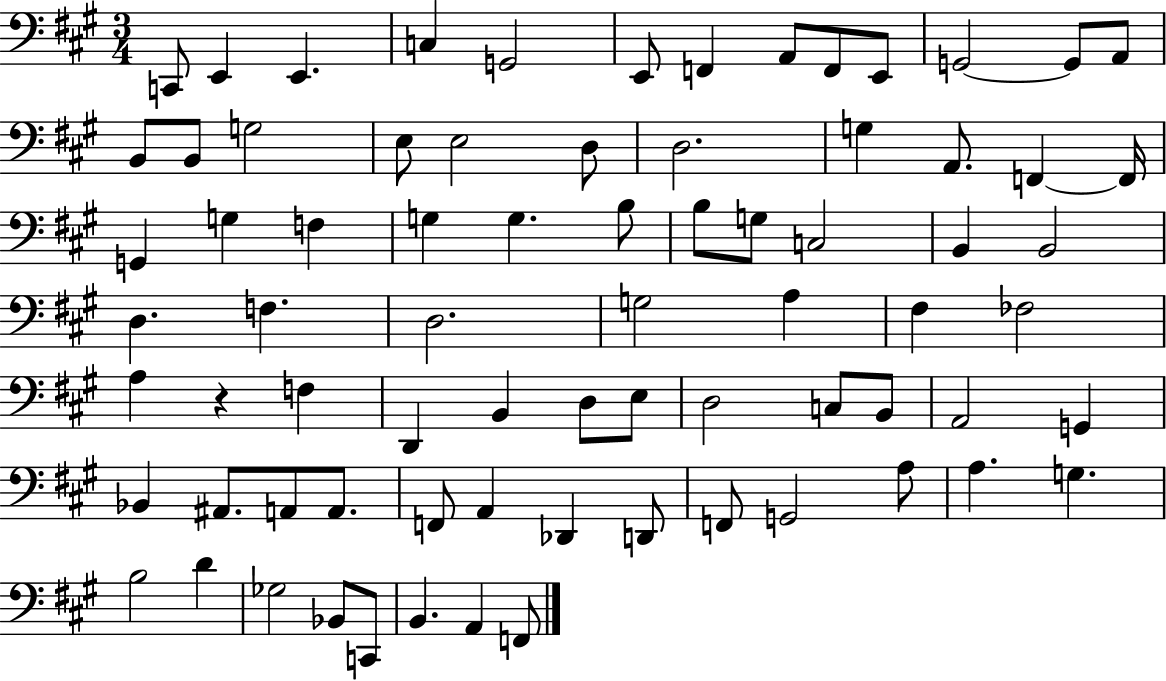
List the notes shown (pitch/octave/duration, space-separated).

C2/e E2/q E2/q. C3/q G2/h E2/e F2/q A2/e F2/e E2/e G2/h G2/e A2/e B2/e B2/e G3/h E3/e E3/h D3/e D3/h. G3/q A2/e. F2/q F2/s G2/q G3/q F3/q G3/q G3/q. B3/e B3/e G3/e C3/h B2/q B2/h D3/q. F3/q. D3/h. G3/h A3/q F#3/q Fb3/h A3/q R/q F3/q D2/q B2/q D3/e E3/e D3/h C3/e B2/e A2/h G2/q Bb2/q A#2/e. A2/e A2/e. F2/e A2/q Db2/q D2/e F2/e G2/h A3/e A3/q. G3/q. B3/h D4/q Gb3/h Bb2/e C2/e B2/q. A2/q F2/e